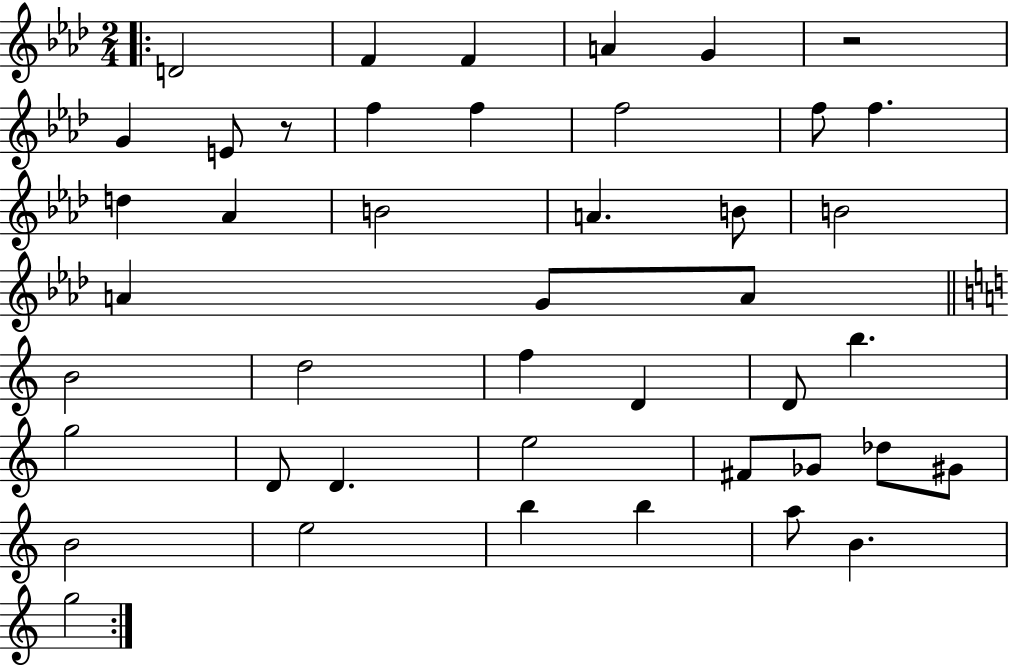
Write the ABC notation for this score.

X:1
T:
M:2/4
L:1/8
K:Ab
|: =D4 | F2 F2 | =A2 G2 | z4 |
G2 =E z | f2 f2 | f4 | f f3 |
=d2 A2 | =B4 | =A3 =B | =B4 |
=A2 G =A ||
K:C
B4 | d4 | f2 D2 | D b3 |
g4 | D D3 | e4 | ^F _G _d ^G |
B4 | e4 | b2 b2 | a B3 |
g4 :|